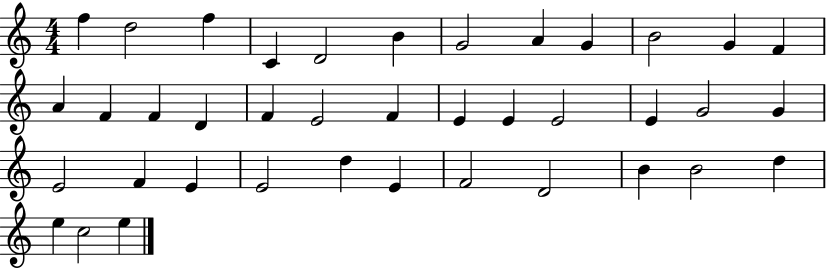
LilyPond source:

{
  \clef treble
  \numericTimeSignature
  \time 4/4
  \key c \major
  f''4 d''2 f''4 | c'4 d'2 b'4 | g'2 a'4 g'4 | b'2 g'4 f'4 | \break a'4 f'4 f'4 d'4 | f'4 e'2 f'4 | e'4 e'4 e'2 | e'4 g'2 g'4 | \break e'2 f'4 e'4 | e'2 d''4 e'4 | f'2 d'2 | b'4 b'2 d''4 | \break e''4 c''2 e''4 | \bar "|."
}